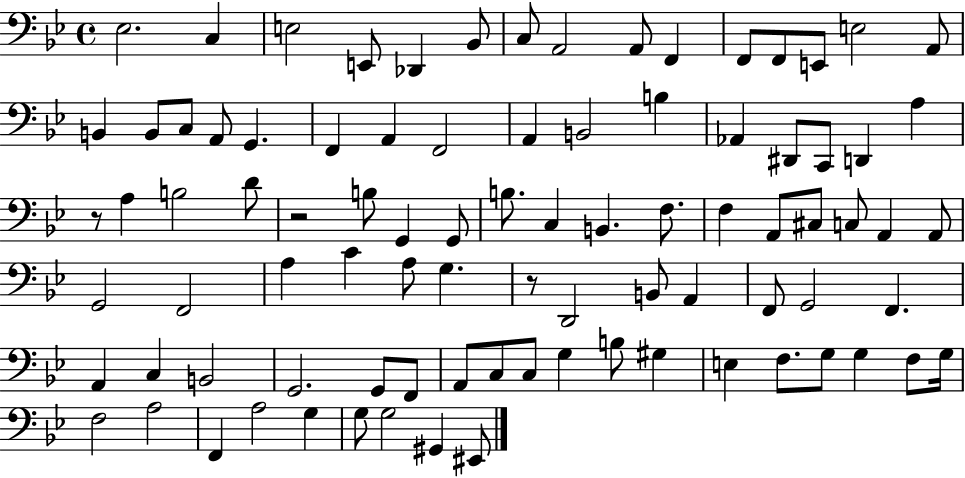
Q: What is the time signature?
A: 4/4